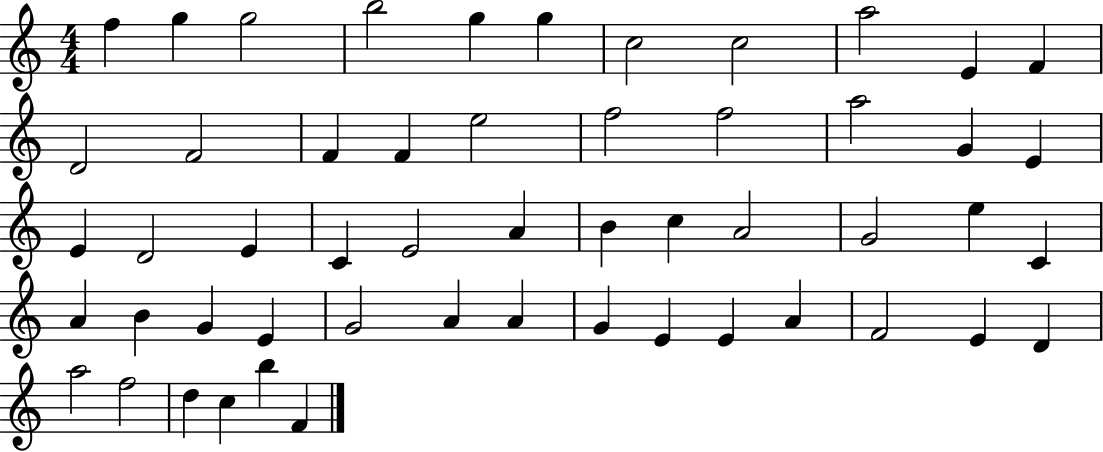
{
  \clef treble
  \numericTimeSignature
  \time 4/4
  \key c \major
  f''4 g''4 g''2 | b''2 g''4 g''4 | c''2 c''2 | a''2 e'4 f'4 | \break d'2 f'2 | f'4 f'4 e''2 | f''2 f''2 | a''2 g'4 e'4 | \break e'4 d'2 e'4 | c'4 e'2 a'4 | b'4 c''4 a'2 | g'2 e''4 c'4 | \break a'4 b'4 g'4 e'4 | g'2 a'4 a'4 | g'4 e'4 e'4 a'4 | f'2 e'4 d'4 | \break a''2 f''2 | d''4 c''4 b''4 f'4 | \bar "|."
}